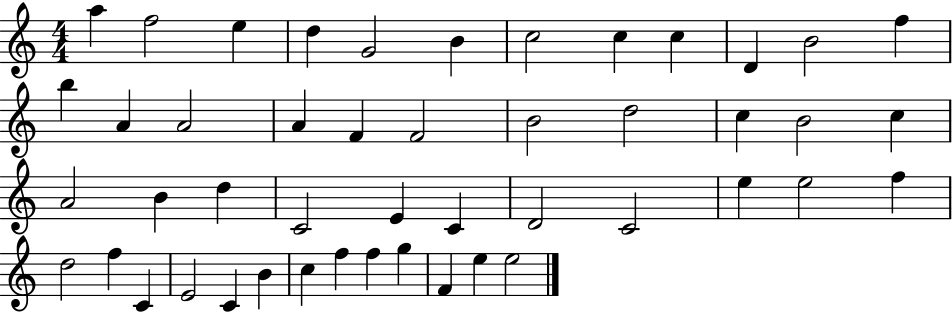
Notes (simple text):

A5/q F5/h E5/q D5/q G4/h B4/q C5/h C5/q C5/q D4/q B4/h F5/q B5/q A4/q A4/h A4/q F4/q F4/h B4/h D5/h C5/q B4/h C5/q A4/h B4/q D5/q C4/h E4/q C4/q D4/h C4/h E5/q E5/h F5/q D5/h F5/q C4/q E4/h C4/q B4/q C5/q F5/q F5/q G5/q F4/q E5/q E5/h